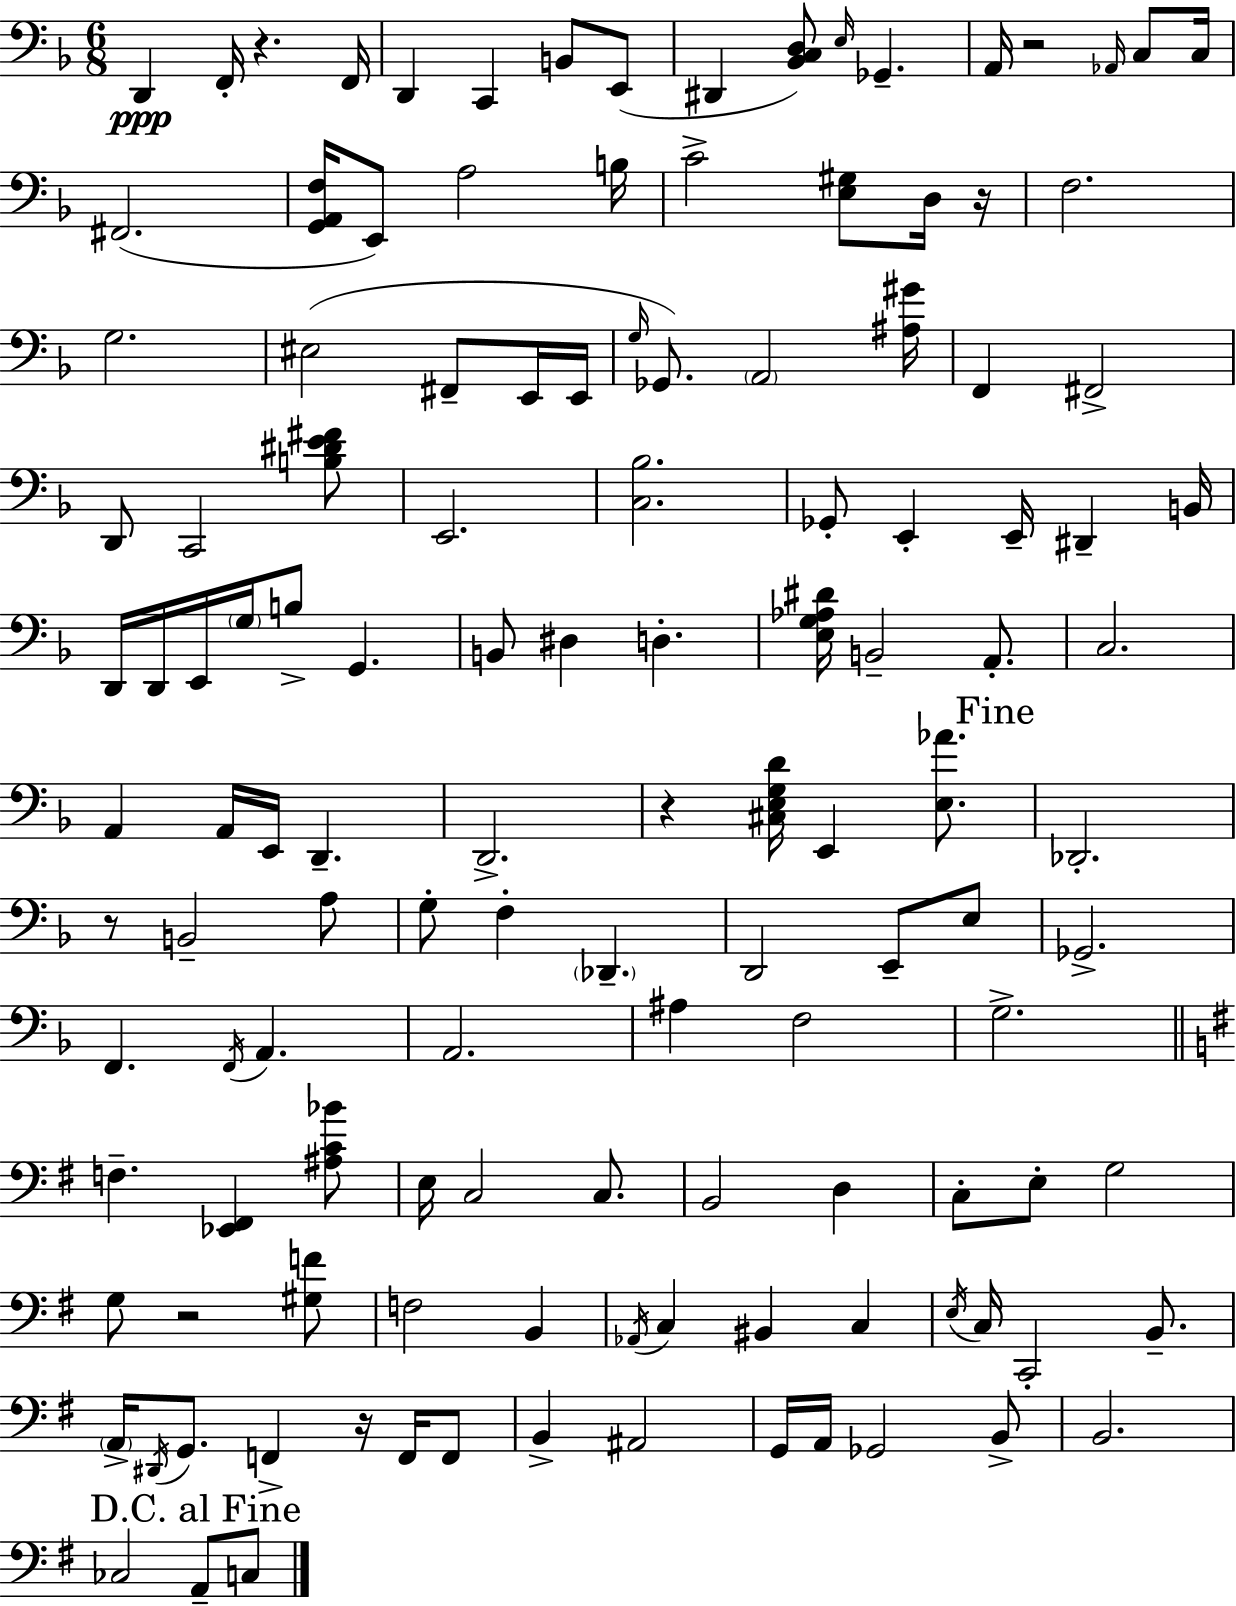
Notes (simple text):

D2/q F2/s R/q. F2/s D2/q C2/q B2/e E2/e D#2/q [Bb2,C3,D3]/e {E3/s} Gb2/q. A2/s R/h {Ab2/s} C3/e C3/s F#2/h. [G2,A2,F3]/s E2/e A3/h B3/s C4/h [E3,G#3]/e D3/s R/s F3/h. G3/h. E#3/h F#2/e E2/s E2/s {G3/s} Gb2/e. A2/h [A#3,G#4]/s F2/q F#2/h D2/e C2/h [B3,D#4,E4,F#4]/e E2/h. [C3,Bb3]/h. Gb2/e E2/q E2/s D#2/q B2/s D2/s D2/s E2/s G3/s B3/e G2/q. B2/e D#3/q D3/q. [E3,G3,Ab3,D#4]/s B2/h A2/e. C3/h. A2/q A2/s E2/s D2/q. D2/h. R/q [C#3,E3,G3,D4]/s E2/q [E3,Ab4]/e. Db2/h. R/e B2/h A3/e G3/e F3/q Db2/q. D2/h E2/e E3/e Gb2/h. F2/q. {F2/s} A2/q. A2/h. A#3/q F3/h G3/h. F3/q. [Eb2,F#2]/q [A#3,C4,Bb4]/e E3/s C3/h C3/e. B2/h D3/q C3/e E3/e G3/h G3/e R/h [G#3,F4]/e F3/h B2/q {Ab2/s} C3/q B#2/q C3/q {E3/s} C3/s C2/h B2/e. A2/s {D#2/s} G2/e. F2/q R/s F2/s F2/e B2/q A#2/h G2/s A2/s Gb2/h B2/e B2/h. Cb3/h A2/e C3/e